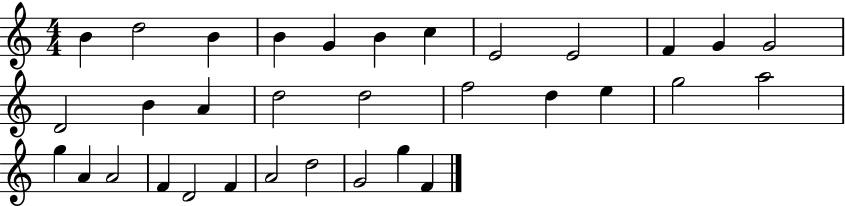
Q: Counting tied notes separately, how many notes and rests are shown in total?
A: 33